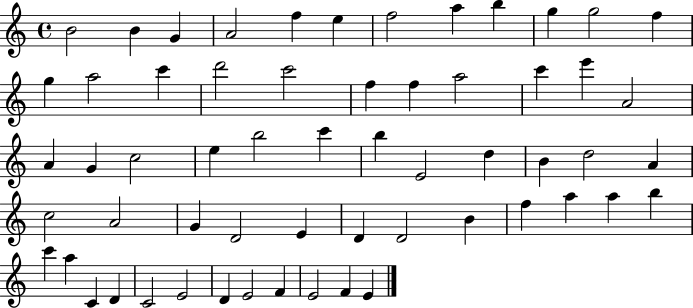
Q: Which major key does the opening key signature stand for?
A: C major